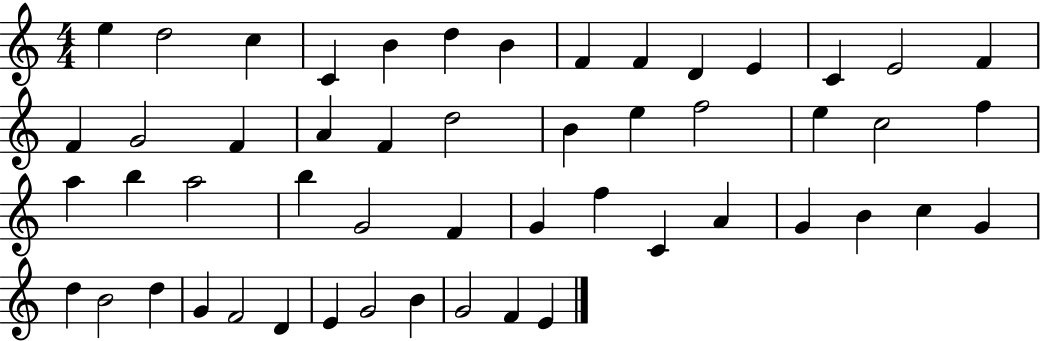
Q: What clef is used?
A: treble